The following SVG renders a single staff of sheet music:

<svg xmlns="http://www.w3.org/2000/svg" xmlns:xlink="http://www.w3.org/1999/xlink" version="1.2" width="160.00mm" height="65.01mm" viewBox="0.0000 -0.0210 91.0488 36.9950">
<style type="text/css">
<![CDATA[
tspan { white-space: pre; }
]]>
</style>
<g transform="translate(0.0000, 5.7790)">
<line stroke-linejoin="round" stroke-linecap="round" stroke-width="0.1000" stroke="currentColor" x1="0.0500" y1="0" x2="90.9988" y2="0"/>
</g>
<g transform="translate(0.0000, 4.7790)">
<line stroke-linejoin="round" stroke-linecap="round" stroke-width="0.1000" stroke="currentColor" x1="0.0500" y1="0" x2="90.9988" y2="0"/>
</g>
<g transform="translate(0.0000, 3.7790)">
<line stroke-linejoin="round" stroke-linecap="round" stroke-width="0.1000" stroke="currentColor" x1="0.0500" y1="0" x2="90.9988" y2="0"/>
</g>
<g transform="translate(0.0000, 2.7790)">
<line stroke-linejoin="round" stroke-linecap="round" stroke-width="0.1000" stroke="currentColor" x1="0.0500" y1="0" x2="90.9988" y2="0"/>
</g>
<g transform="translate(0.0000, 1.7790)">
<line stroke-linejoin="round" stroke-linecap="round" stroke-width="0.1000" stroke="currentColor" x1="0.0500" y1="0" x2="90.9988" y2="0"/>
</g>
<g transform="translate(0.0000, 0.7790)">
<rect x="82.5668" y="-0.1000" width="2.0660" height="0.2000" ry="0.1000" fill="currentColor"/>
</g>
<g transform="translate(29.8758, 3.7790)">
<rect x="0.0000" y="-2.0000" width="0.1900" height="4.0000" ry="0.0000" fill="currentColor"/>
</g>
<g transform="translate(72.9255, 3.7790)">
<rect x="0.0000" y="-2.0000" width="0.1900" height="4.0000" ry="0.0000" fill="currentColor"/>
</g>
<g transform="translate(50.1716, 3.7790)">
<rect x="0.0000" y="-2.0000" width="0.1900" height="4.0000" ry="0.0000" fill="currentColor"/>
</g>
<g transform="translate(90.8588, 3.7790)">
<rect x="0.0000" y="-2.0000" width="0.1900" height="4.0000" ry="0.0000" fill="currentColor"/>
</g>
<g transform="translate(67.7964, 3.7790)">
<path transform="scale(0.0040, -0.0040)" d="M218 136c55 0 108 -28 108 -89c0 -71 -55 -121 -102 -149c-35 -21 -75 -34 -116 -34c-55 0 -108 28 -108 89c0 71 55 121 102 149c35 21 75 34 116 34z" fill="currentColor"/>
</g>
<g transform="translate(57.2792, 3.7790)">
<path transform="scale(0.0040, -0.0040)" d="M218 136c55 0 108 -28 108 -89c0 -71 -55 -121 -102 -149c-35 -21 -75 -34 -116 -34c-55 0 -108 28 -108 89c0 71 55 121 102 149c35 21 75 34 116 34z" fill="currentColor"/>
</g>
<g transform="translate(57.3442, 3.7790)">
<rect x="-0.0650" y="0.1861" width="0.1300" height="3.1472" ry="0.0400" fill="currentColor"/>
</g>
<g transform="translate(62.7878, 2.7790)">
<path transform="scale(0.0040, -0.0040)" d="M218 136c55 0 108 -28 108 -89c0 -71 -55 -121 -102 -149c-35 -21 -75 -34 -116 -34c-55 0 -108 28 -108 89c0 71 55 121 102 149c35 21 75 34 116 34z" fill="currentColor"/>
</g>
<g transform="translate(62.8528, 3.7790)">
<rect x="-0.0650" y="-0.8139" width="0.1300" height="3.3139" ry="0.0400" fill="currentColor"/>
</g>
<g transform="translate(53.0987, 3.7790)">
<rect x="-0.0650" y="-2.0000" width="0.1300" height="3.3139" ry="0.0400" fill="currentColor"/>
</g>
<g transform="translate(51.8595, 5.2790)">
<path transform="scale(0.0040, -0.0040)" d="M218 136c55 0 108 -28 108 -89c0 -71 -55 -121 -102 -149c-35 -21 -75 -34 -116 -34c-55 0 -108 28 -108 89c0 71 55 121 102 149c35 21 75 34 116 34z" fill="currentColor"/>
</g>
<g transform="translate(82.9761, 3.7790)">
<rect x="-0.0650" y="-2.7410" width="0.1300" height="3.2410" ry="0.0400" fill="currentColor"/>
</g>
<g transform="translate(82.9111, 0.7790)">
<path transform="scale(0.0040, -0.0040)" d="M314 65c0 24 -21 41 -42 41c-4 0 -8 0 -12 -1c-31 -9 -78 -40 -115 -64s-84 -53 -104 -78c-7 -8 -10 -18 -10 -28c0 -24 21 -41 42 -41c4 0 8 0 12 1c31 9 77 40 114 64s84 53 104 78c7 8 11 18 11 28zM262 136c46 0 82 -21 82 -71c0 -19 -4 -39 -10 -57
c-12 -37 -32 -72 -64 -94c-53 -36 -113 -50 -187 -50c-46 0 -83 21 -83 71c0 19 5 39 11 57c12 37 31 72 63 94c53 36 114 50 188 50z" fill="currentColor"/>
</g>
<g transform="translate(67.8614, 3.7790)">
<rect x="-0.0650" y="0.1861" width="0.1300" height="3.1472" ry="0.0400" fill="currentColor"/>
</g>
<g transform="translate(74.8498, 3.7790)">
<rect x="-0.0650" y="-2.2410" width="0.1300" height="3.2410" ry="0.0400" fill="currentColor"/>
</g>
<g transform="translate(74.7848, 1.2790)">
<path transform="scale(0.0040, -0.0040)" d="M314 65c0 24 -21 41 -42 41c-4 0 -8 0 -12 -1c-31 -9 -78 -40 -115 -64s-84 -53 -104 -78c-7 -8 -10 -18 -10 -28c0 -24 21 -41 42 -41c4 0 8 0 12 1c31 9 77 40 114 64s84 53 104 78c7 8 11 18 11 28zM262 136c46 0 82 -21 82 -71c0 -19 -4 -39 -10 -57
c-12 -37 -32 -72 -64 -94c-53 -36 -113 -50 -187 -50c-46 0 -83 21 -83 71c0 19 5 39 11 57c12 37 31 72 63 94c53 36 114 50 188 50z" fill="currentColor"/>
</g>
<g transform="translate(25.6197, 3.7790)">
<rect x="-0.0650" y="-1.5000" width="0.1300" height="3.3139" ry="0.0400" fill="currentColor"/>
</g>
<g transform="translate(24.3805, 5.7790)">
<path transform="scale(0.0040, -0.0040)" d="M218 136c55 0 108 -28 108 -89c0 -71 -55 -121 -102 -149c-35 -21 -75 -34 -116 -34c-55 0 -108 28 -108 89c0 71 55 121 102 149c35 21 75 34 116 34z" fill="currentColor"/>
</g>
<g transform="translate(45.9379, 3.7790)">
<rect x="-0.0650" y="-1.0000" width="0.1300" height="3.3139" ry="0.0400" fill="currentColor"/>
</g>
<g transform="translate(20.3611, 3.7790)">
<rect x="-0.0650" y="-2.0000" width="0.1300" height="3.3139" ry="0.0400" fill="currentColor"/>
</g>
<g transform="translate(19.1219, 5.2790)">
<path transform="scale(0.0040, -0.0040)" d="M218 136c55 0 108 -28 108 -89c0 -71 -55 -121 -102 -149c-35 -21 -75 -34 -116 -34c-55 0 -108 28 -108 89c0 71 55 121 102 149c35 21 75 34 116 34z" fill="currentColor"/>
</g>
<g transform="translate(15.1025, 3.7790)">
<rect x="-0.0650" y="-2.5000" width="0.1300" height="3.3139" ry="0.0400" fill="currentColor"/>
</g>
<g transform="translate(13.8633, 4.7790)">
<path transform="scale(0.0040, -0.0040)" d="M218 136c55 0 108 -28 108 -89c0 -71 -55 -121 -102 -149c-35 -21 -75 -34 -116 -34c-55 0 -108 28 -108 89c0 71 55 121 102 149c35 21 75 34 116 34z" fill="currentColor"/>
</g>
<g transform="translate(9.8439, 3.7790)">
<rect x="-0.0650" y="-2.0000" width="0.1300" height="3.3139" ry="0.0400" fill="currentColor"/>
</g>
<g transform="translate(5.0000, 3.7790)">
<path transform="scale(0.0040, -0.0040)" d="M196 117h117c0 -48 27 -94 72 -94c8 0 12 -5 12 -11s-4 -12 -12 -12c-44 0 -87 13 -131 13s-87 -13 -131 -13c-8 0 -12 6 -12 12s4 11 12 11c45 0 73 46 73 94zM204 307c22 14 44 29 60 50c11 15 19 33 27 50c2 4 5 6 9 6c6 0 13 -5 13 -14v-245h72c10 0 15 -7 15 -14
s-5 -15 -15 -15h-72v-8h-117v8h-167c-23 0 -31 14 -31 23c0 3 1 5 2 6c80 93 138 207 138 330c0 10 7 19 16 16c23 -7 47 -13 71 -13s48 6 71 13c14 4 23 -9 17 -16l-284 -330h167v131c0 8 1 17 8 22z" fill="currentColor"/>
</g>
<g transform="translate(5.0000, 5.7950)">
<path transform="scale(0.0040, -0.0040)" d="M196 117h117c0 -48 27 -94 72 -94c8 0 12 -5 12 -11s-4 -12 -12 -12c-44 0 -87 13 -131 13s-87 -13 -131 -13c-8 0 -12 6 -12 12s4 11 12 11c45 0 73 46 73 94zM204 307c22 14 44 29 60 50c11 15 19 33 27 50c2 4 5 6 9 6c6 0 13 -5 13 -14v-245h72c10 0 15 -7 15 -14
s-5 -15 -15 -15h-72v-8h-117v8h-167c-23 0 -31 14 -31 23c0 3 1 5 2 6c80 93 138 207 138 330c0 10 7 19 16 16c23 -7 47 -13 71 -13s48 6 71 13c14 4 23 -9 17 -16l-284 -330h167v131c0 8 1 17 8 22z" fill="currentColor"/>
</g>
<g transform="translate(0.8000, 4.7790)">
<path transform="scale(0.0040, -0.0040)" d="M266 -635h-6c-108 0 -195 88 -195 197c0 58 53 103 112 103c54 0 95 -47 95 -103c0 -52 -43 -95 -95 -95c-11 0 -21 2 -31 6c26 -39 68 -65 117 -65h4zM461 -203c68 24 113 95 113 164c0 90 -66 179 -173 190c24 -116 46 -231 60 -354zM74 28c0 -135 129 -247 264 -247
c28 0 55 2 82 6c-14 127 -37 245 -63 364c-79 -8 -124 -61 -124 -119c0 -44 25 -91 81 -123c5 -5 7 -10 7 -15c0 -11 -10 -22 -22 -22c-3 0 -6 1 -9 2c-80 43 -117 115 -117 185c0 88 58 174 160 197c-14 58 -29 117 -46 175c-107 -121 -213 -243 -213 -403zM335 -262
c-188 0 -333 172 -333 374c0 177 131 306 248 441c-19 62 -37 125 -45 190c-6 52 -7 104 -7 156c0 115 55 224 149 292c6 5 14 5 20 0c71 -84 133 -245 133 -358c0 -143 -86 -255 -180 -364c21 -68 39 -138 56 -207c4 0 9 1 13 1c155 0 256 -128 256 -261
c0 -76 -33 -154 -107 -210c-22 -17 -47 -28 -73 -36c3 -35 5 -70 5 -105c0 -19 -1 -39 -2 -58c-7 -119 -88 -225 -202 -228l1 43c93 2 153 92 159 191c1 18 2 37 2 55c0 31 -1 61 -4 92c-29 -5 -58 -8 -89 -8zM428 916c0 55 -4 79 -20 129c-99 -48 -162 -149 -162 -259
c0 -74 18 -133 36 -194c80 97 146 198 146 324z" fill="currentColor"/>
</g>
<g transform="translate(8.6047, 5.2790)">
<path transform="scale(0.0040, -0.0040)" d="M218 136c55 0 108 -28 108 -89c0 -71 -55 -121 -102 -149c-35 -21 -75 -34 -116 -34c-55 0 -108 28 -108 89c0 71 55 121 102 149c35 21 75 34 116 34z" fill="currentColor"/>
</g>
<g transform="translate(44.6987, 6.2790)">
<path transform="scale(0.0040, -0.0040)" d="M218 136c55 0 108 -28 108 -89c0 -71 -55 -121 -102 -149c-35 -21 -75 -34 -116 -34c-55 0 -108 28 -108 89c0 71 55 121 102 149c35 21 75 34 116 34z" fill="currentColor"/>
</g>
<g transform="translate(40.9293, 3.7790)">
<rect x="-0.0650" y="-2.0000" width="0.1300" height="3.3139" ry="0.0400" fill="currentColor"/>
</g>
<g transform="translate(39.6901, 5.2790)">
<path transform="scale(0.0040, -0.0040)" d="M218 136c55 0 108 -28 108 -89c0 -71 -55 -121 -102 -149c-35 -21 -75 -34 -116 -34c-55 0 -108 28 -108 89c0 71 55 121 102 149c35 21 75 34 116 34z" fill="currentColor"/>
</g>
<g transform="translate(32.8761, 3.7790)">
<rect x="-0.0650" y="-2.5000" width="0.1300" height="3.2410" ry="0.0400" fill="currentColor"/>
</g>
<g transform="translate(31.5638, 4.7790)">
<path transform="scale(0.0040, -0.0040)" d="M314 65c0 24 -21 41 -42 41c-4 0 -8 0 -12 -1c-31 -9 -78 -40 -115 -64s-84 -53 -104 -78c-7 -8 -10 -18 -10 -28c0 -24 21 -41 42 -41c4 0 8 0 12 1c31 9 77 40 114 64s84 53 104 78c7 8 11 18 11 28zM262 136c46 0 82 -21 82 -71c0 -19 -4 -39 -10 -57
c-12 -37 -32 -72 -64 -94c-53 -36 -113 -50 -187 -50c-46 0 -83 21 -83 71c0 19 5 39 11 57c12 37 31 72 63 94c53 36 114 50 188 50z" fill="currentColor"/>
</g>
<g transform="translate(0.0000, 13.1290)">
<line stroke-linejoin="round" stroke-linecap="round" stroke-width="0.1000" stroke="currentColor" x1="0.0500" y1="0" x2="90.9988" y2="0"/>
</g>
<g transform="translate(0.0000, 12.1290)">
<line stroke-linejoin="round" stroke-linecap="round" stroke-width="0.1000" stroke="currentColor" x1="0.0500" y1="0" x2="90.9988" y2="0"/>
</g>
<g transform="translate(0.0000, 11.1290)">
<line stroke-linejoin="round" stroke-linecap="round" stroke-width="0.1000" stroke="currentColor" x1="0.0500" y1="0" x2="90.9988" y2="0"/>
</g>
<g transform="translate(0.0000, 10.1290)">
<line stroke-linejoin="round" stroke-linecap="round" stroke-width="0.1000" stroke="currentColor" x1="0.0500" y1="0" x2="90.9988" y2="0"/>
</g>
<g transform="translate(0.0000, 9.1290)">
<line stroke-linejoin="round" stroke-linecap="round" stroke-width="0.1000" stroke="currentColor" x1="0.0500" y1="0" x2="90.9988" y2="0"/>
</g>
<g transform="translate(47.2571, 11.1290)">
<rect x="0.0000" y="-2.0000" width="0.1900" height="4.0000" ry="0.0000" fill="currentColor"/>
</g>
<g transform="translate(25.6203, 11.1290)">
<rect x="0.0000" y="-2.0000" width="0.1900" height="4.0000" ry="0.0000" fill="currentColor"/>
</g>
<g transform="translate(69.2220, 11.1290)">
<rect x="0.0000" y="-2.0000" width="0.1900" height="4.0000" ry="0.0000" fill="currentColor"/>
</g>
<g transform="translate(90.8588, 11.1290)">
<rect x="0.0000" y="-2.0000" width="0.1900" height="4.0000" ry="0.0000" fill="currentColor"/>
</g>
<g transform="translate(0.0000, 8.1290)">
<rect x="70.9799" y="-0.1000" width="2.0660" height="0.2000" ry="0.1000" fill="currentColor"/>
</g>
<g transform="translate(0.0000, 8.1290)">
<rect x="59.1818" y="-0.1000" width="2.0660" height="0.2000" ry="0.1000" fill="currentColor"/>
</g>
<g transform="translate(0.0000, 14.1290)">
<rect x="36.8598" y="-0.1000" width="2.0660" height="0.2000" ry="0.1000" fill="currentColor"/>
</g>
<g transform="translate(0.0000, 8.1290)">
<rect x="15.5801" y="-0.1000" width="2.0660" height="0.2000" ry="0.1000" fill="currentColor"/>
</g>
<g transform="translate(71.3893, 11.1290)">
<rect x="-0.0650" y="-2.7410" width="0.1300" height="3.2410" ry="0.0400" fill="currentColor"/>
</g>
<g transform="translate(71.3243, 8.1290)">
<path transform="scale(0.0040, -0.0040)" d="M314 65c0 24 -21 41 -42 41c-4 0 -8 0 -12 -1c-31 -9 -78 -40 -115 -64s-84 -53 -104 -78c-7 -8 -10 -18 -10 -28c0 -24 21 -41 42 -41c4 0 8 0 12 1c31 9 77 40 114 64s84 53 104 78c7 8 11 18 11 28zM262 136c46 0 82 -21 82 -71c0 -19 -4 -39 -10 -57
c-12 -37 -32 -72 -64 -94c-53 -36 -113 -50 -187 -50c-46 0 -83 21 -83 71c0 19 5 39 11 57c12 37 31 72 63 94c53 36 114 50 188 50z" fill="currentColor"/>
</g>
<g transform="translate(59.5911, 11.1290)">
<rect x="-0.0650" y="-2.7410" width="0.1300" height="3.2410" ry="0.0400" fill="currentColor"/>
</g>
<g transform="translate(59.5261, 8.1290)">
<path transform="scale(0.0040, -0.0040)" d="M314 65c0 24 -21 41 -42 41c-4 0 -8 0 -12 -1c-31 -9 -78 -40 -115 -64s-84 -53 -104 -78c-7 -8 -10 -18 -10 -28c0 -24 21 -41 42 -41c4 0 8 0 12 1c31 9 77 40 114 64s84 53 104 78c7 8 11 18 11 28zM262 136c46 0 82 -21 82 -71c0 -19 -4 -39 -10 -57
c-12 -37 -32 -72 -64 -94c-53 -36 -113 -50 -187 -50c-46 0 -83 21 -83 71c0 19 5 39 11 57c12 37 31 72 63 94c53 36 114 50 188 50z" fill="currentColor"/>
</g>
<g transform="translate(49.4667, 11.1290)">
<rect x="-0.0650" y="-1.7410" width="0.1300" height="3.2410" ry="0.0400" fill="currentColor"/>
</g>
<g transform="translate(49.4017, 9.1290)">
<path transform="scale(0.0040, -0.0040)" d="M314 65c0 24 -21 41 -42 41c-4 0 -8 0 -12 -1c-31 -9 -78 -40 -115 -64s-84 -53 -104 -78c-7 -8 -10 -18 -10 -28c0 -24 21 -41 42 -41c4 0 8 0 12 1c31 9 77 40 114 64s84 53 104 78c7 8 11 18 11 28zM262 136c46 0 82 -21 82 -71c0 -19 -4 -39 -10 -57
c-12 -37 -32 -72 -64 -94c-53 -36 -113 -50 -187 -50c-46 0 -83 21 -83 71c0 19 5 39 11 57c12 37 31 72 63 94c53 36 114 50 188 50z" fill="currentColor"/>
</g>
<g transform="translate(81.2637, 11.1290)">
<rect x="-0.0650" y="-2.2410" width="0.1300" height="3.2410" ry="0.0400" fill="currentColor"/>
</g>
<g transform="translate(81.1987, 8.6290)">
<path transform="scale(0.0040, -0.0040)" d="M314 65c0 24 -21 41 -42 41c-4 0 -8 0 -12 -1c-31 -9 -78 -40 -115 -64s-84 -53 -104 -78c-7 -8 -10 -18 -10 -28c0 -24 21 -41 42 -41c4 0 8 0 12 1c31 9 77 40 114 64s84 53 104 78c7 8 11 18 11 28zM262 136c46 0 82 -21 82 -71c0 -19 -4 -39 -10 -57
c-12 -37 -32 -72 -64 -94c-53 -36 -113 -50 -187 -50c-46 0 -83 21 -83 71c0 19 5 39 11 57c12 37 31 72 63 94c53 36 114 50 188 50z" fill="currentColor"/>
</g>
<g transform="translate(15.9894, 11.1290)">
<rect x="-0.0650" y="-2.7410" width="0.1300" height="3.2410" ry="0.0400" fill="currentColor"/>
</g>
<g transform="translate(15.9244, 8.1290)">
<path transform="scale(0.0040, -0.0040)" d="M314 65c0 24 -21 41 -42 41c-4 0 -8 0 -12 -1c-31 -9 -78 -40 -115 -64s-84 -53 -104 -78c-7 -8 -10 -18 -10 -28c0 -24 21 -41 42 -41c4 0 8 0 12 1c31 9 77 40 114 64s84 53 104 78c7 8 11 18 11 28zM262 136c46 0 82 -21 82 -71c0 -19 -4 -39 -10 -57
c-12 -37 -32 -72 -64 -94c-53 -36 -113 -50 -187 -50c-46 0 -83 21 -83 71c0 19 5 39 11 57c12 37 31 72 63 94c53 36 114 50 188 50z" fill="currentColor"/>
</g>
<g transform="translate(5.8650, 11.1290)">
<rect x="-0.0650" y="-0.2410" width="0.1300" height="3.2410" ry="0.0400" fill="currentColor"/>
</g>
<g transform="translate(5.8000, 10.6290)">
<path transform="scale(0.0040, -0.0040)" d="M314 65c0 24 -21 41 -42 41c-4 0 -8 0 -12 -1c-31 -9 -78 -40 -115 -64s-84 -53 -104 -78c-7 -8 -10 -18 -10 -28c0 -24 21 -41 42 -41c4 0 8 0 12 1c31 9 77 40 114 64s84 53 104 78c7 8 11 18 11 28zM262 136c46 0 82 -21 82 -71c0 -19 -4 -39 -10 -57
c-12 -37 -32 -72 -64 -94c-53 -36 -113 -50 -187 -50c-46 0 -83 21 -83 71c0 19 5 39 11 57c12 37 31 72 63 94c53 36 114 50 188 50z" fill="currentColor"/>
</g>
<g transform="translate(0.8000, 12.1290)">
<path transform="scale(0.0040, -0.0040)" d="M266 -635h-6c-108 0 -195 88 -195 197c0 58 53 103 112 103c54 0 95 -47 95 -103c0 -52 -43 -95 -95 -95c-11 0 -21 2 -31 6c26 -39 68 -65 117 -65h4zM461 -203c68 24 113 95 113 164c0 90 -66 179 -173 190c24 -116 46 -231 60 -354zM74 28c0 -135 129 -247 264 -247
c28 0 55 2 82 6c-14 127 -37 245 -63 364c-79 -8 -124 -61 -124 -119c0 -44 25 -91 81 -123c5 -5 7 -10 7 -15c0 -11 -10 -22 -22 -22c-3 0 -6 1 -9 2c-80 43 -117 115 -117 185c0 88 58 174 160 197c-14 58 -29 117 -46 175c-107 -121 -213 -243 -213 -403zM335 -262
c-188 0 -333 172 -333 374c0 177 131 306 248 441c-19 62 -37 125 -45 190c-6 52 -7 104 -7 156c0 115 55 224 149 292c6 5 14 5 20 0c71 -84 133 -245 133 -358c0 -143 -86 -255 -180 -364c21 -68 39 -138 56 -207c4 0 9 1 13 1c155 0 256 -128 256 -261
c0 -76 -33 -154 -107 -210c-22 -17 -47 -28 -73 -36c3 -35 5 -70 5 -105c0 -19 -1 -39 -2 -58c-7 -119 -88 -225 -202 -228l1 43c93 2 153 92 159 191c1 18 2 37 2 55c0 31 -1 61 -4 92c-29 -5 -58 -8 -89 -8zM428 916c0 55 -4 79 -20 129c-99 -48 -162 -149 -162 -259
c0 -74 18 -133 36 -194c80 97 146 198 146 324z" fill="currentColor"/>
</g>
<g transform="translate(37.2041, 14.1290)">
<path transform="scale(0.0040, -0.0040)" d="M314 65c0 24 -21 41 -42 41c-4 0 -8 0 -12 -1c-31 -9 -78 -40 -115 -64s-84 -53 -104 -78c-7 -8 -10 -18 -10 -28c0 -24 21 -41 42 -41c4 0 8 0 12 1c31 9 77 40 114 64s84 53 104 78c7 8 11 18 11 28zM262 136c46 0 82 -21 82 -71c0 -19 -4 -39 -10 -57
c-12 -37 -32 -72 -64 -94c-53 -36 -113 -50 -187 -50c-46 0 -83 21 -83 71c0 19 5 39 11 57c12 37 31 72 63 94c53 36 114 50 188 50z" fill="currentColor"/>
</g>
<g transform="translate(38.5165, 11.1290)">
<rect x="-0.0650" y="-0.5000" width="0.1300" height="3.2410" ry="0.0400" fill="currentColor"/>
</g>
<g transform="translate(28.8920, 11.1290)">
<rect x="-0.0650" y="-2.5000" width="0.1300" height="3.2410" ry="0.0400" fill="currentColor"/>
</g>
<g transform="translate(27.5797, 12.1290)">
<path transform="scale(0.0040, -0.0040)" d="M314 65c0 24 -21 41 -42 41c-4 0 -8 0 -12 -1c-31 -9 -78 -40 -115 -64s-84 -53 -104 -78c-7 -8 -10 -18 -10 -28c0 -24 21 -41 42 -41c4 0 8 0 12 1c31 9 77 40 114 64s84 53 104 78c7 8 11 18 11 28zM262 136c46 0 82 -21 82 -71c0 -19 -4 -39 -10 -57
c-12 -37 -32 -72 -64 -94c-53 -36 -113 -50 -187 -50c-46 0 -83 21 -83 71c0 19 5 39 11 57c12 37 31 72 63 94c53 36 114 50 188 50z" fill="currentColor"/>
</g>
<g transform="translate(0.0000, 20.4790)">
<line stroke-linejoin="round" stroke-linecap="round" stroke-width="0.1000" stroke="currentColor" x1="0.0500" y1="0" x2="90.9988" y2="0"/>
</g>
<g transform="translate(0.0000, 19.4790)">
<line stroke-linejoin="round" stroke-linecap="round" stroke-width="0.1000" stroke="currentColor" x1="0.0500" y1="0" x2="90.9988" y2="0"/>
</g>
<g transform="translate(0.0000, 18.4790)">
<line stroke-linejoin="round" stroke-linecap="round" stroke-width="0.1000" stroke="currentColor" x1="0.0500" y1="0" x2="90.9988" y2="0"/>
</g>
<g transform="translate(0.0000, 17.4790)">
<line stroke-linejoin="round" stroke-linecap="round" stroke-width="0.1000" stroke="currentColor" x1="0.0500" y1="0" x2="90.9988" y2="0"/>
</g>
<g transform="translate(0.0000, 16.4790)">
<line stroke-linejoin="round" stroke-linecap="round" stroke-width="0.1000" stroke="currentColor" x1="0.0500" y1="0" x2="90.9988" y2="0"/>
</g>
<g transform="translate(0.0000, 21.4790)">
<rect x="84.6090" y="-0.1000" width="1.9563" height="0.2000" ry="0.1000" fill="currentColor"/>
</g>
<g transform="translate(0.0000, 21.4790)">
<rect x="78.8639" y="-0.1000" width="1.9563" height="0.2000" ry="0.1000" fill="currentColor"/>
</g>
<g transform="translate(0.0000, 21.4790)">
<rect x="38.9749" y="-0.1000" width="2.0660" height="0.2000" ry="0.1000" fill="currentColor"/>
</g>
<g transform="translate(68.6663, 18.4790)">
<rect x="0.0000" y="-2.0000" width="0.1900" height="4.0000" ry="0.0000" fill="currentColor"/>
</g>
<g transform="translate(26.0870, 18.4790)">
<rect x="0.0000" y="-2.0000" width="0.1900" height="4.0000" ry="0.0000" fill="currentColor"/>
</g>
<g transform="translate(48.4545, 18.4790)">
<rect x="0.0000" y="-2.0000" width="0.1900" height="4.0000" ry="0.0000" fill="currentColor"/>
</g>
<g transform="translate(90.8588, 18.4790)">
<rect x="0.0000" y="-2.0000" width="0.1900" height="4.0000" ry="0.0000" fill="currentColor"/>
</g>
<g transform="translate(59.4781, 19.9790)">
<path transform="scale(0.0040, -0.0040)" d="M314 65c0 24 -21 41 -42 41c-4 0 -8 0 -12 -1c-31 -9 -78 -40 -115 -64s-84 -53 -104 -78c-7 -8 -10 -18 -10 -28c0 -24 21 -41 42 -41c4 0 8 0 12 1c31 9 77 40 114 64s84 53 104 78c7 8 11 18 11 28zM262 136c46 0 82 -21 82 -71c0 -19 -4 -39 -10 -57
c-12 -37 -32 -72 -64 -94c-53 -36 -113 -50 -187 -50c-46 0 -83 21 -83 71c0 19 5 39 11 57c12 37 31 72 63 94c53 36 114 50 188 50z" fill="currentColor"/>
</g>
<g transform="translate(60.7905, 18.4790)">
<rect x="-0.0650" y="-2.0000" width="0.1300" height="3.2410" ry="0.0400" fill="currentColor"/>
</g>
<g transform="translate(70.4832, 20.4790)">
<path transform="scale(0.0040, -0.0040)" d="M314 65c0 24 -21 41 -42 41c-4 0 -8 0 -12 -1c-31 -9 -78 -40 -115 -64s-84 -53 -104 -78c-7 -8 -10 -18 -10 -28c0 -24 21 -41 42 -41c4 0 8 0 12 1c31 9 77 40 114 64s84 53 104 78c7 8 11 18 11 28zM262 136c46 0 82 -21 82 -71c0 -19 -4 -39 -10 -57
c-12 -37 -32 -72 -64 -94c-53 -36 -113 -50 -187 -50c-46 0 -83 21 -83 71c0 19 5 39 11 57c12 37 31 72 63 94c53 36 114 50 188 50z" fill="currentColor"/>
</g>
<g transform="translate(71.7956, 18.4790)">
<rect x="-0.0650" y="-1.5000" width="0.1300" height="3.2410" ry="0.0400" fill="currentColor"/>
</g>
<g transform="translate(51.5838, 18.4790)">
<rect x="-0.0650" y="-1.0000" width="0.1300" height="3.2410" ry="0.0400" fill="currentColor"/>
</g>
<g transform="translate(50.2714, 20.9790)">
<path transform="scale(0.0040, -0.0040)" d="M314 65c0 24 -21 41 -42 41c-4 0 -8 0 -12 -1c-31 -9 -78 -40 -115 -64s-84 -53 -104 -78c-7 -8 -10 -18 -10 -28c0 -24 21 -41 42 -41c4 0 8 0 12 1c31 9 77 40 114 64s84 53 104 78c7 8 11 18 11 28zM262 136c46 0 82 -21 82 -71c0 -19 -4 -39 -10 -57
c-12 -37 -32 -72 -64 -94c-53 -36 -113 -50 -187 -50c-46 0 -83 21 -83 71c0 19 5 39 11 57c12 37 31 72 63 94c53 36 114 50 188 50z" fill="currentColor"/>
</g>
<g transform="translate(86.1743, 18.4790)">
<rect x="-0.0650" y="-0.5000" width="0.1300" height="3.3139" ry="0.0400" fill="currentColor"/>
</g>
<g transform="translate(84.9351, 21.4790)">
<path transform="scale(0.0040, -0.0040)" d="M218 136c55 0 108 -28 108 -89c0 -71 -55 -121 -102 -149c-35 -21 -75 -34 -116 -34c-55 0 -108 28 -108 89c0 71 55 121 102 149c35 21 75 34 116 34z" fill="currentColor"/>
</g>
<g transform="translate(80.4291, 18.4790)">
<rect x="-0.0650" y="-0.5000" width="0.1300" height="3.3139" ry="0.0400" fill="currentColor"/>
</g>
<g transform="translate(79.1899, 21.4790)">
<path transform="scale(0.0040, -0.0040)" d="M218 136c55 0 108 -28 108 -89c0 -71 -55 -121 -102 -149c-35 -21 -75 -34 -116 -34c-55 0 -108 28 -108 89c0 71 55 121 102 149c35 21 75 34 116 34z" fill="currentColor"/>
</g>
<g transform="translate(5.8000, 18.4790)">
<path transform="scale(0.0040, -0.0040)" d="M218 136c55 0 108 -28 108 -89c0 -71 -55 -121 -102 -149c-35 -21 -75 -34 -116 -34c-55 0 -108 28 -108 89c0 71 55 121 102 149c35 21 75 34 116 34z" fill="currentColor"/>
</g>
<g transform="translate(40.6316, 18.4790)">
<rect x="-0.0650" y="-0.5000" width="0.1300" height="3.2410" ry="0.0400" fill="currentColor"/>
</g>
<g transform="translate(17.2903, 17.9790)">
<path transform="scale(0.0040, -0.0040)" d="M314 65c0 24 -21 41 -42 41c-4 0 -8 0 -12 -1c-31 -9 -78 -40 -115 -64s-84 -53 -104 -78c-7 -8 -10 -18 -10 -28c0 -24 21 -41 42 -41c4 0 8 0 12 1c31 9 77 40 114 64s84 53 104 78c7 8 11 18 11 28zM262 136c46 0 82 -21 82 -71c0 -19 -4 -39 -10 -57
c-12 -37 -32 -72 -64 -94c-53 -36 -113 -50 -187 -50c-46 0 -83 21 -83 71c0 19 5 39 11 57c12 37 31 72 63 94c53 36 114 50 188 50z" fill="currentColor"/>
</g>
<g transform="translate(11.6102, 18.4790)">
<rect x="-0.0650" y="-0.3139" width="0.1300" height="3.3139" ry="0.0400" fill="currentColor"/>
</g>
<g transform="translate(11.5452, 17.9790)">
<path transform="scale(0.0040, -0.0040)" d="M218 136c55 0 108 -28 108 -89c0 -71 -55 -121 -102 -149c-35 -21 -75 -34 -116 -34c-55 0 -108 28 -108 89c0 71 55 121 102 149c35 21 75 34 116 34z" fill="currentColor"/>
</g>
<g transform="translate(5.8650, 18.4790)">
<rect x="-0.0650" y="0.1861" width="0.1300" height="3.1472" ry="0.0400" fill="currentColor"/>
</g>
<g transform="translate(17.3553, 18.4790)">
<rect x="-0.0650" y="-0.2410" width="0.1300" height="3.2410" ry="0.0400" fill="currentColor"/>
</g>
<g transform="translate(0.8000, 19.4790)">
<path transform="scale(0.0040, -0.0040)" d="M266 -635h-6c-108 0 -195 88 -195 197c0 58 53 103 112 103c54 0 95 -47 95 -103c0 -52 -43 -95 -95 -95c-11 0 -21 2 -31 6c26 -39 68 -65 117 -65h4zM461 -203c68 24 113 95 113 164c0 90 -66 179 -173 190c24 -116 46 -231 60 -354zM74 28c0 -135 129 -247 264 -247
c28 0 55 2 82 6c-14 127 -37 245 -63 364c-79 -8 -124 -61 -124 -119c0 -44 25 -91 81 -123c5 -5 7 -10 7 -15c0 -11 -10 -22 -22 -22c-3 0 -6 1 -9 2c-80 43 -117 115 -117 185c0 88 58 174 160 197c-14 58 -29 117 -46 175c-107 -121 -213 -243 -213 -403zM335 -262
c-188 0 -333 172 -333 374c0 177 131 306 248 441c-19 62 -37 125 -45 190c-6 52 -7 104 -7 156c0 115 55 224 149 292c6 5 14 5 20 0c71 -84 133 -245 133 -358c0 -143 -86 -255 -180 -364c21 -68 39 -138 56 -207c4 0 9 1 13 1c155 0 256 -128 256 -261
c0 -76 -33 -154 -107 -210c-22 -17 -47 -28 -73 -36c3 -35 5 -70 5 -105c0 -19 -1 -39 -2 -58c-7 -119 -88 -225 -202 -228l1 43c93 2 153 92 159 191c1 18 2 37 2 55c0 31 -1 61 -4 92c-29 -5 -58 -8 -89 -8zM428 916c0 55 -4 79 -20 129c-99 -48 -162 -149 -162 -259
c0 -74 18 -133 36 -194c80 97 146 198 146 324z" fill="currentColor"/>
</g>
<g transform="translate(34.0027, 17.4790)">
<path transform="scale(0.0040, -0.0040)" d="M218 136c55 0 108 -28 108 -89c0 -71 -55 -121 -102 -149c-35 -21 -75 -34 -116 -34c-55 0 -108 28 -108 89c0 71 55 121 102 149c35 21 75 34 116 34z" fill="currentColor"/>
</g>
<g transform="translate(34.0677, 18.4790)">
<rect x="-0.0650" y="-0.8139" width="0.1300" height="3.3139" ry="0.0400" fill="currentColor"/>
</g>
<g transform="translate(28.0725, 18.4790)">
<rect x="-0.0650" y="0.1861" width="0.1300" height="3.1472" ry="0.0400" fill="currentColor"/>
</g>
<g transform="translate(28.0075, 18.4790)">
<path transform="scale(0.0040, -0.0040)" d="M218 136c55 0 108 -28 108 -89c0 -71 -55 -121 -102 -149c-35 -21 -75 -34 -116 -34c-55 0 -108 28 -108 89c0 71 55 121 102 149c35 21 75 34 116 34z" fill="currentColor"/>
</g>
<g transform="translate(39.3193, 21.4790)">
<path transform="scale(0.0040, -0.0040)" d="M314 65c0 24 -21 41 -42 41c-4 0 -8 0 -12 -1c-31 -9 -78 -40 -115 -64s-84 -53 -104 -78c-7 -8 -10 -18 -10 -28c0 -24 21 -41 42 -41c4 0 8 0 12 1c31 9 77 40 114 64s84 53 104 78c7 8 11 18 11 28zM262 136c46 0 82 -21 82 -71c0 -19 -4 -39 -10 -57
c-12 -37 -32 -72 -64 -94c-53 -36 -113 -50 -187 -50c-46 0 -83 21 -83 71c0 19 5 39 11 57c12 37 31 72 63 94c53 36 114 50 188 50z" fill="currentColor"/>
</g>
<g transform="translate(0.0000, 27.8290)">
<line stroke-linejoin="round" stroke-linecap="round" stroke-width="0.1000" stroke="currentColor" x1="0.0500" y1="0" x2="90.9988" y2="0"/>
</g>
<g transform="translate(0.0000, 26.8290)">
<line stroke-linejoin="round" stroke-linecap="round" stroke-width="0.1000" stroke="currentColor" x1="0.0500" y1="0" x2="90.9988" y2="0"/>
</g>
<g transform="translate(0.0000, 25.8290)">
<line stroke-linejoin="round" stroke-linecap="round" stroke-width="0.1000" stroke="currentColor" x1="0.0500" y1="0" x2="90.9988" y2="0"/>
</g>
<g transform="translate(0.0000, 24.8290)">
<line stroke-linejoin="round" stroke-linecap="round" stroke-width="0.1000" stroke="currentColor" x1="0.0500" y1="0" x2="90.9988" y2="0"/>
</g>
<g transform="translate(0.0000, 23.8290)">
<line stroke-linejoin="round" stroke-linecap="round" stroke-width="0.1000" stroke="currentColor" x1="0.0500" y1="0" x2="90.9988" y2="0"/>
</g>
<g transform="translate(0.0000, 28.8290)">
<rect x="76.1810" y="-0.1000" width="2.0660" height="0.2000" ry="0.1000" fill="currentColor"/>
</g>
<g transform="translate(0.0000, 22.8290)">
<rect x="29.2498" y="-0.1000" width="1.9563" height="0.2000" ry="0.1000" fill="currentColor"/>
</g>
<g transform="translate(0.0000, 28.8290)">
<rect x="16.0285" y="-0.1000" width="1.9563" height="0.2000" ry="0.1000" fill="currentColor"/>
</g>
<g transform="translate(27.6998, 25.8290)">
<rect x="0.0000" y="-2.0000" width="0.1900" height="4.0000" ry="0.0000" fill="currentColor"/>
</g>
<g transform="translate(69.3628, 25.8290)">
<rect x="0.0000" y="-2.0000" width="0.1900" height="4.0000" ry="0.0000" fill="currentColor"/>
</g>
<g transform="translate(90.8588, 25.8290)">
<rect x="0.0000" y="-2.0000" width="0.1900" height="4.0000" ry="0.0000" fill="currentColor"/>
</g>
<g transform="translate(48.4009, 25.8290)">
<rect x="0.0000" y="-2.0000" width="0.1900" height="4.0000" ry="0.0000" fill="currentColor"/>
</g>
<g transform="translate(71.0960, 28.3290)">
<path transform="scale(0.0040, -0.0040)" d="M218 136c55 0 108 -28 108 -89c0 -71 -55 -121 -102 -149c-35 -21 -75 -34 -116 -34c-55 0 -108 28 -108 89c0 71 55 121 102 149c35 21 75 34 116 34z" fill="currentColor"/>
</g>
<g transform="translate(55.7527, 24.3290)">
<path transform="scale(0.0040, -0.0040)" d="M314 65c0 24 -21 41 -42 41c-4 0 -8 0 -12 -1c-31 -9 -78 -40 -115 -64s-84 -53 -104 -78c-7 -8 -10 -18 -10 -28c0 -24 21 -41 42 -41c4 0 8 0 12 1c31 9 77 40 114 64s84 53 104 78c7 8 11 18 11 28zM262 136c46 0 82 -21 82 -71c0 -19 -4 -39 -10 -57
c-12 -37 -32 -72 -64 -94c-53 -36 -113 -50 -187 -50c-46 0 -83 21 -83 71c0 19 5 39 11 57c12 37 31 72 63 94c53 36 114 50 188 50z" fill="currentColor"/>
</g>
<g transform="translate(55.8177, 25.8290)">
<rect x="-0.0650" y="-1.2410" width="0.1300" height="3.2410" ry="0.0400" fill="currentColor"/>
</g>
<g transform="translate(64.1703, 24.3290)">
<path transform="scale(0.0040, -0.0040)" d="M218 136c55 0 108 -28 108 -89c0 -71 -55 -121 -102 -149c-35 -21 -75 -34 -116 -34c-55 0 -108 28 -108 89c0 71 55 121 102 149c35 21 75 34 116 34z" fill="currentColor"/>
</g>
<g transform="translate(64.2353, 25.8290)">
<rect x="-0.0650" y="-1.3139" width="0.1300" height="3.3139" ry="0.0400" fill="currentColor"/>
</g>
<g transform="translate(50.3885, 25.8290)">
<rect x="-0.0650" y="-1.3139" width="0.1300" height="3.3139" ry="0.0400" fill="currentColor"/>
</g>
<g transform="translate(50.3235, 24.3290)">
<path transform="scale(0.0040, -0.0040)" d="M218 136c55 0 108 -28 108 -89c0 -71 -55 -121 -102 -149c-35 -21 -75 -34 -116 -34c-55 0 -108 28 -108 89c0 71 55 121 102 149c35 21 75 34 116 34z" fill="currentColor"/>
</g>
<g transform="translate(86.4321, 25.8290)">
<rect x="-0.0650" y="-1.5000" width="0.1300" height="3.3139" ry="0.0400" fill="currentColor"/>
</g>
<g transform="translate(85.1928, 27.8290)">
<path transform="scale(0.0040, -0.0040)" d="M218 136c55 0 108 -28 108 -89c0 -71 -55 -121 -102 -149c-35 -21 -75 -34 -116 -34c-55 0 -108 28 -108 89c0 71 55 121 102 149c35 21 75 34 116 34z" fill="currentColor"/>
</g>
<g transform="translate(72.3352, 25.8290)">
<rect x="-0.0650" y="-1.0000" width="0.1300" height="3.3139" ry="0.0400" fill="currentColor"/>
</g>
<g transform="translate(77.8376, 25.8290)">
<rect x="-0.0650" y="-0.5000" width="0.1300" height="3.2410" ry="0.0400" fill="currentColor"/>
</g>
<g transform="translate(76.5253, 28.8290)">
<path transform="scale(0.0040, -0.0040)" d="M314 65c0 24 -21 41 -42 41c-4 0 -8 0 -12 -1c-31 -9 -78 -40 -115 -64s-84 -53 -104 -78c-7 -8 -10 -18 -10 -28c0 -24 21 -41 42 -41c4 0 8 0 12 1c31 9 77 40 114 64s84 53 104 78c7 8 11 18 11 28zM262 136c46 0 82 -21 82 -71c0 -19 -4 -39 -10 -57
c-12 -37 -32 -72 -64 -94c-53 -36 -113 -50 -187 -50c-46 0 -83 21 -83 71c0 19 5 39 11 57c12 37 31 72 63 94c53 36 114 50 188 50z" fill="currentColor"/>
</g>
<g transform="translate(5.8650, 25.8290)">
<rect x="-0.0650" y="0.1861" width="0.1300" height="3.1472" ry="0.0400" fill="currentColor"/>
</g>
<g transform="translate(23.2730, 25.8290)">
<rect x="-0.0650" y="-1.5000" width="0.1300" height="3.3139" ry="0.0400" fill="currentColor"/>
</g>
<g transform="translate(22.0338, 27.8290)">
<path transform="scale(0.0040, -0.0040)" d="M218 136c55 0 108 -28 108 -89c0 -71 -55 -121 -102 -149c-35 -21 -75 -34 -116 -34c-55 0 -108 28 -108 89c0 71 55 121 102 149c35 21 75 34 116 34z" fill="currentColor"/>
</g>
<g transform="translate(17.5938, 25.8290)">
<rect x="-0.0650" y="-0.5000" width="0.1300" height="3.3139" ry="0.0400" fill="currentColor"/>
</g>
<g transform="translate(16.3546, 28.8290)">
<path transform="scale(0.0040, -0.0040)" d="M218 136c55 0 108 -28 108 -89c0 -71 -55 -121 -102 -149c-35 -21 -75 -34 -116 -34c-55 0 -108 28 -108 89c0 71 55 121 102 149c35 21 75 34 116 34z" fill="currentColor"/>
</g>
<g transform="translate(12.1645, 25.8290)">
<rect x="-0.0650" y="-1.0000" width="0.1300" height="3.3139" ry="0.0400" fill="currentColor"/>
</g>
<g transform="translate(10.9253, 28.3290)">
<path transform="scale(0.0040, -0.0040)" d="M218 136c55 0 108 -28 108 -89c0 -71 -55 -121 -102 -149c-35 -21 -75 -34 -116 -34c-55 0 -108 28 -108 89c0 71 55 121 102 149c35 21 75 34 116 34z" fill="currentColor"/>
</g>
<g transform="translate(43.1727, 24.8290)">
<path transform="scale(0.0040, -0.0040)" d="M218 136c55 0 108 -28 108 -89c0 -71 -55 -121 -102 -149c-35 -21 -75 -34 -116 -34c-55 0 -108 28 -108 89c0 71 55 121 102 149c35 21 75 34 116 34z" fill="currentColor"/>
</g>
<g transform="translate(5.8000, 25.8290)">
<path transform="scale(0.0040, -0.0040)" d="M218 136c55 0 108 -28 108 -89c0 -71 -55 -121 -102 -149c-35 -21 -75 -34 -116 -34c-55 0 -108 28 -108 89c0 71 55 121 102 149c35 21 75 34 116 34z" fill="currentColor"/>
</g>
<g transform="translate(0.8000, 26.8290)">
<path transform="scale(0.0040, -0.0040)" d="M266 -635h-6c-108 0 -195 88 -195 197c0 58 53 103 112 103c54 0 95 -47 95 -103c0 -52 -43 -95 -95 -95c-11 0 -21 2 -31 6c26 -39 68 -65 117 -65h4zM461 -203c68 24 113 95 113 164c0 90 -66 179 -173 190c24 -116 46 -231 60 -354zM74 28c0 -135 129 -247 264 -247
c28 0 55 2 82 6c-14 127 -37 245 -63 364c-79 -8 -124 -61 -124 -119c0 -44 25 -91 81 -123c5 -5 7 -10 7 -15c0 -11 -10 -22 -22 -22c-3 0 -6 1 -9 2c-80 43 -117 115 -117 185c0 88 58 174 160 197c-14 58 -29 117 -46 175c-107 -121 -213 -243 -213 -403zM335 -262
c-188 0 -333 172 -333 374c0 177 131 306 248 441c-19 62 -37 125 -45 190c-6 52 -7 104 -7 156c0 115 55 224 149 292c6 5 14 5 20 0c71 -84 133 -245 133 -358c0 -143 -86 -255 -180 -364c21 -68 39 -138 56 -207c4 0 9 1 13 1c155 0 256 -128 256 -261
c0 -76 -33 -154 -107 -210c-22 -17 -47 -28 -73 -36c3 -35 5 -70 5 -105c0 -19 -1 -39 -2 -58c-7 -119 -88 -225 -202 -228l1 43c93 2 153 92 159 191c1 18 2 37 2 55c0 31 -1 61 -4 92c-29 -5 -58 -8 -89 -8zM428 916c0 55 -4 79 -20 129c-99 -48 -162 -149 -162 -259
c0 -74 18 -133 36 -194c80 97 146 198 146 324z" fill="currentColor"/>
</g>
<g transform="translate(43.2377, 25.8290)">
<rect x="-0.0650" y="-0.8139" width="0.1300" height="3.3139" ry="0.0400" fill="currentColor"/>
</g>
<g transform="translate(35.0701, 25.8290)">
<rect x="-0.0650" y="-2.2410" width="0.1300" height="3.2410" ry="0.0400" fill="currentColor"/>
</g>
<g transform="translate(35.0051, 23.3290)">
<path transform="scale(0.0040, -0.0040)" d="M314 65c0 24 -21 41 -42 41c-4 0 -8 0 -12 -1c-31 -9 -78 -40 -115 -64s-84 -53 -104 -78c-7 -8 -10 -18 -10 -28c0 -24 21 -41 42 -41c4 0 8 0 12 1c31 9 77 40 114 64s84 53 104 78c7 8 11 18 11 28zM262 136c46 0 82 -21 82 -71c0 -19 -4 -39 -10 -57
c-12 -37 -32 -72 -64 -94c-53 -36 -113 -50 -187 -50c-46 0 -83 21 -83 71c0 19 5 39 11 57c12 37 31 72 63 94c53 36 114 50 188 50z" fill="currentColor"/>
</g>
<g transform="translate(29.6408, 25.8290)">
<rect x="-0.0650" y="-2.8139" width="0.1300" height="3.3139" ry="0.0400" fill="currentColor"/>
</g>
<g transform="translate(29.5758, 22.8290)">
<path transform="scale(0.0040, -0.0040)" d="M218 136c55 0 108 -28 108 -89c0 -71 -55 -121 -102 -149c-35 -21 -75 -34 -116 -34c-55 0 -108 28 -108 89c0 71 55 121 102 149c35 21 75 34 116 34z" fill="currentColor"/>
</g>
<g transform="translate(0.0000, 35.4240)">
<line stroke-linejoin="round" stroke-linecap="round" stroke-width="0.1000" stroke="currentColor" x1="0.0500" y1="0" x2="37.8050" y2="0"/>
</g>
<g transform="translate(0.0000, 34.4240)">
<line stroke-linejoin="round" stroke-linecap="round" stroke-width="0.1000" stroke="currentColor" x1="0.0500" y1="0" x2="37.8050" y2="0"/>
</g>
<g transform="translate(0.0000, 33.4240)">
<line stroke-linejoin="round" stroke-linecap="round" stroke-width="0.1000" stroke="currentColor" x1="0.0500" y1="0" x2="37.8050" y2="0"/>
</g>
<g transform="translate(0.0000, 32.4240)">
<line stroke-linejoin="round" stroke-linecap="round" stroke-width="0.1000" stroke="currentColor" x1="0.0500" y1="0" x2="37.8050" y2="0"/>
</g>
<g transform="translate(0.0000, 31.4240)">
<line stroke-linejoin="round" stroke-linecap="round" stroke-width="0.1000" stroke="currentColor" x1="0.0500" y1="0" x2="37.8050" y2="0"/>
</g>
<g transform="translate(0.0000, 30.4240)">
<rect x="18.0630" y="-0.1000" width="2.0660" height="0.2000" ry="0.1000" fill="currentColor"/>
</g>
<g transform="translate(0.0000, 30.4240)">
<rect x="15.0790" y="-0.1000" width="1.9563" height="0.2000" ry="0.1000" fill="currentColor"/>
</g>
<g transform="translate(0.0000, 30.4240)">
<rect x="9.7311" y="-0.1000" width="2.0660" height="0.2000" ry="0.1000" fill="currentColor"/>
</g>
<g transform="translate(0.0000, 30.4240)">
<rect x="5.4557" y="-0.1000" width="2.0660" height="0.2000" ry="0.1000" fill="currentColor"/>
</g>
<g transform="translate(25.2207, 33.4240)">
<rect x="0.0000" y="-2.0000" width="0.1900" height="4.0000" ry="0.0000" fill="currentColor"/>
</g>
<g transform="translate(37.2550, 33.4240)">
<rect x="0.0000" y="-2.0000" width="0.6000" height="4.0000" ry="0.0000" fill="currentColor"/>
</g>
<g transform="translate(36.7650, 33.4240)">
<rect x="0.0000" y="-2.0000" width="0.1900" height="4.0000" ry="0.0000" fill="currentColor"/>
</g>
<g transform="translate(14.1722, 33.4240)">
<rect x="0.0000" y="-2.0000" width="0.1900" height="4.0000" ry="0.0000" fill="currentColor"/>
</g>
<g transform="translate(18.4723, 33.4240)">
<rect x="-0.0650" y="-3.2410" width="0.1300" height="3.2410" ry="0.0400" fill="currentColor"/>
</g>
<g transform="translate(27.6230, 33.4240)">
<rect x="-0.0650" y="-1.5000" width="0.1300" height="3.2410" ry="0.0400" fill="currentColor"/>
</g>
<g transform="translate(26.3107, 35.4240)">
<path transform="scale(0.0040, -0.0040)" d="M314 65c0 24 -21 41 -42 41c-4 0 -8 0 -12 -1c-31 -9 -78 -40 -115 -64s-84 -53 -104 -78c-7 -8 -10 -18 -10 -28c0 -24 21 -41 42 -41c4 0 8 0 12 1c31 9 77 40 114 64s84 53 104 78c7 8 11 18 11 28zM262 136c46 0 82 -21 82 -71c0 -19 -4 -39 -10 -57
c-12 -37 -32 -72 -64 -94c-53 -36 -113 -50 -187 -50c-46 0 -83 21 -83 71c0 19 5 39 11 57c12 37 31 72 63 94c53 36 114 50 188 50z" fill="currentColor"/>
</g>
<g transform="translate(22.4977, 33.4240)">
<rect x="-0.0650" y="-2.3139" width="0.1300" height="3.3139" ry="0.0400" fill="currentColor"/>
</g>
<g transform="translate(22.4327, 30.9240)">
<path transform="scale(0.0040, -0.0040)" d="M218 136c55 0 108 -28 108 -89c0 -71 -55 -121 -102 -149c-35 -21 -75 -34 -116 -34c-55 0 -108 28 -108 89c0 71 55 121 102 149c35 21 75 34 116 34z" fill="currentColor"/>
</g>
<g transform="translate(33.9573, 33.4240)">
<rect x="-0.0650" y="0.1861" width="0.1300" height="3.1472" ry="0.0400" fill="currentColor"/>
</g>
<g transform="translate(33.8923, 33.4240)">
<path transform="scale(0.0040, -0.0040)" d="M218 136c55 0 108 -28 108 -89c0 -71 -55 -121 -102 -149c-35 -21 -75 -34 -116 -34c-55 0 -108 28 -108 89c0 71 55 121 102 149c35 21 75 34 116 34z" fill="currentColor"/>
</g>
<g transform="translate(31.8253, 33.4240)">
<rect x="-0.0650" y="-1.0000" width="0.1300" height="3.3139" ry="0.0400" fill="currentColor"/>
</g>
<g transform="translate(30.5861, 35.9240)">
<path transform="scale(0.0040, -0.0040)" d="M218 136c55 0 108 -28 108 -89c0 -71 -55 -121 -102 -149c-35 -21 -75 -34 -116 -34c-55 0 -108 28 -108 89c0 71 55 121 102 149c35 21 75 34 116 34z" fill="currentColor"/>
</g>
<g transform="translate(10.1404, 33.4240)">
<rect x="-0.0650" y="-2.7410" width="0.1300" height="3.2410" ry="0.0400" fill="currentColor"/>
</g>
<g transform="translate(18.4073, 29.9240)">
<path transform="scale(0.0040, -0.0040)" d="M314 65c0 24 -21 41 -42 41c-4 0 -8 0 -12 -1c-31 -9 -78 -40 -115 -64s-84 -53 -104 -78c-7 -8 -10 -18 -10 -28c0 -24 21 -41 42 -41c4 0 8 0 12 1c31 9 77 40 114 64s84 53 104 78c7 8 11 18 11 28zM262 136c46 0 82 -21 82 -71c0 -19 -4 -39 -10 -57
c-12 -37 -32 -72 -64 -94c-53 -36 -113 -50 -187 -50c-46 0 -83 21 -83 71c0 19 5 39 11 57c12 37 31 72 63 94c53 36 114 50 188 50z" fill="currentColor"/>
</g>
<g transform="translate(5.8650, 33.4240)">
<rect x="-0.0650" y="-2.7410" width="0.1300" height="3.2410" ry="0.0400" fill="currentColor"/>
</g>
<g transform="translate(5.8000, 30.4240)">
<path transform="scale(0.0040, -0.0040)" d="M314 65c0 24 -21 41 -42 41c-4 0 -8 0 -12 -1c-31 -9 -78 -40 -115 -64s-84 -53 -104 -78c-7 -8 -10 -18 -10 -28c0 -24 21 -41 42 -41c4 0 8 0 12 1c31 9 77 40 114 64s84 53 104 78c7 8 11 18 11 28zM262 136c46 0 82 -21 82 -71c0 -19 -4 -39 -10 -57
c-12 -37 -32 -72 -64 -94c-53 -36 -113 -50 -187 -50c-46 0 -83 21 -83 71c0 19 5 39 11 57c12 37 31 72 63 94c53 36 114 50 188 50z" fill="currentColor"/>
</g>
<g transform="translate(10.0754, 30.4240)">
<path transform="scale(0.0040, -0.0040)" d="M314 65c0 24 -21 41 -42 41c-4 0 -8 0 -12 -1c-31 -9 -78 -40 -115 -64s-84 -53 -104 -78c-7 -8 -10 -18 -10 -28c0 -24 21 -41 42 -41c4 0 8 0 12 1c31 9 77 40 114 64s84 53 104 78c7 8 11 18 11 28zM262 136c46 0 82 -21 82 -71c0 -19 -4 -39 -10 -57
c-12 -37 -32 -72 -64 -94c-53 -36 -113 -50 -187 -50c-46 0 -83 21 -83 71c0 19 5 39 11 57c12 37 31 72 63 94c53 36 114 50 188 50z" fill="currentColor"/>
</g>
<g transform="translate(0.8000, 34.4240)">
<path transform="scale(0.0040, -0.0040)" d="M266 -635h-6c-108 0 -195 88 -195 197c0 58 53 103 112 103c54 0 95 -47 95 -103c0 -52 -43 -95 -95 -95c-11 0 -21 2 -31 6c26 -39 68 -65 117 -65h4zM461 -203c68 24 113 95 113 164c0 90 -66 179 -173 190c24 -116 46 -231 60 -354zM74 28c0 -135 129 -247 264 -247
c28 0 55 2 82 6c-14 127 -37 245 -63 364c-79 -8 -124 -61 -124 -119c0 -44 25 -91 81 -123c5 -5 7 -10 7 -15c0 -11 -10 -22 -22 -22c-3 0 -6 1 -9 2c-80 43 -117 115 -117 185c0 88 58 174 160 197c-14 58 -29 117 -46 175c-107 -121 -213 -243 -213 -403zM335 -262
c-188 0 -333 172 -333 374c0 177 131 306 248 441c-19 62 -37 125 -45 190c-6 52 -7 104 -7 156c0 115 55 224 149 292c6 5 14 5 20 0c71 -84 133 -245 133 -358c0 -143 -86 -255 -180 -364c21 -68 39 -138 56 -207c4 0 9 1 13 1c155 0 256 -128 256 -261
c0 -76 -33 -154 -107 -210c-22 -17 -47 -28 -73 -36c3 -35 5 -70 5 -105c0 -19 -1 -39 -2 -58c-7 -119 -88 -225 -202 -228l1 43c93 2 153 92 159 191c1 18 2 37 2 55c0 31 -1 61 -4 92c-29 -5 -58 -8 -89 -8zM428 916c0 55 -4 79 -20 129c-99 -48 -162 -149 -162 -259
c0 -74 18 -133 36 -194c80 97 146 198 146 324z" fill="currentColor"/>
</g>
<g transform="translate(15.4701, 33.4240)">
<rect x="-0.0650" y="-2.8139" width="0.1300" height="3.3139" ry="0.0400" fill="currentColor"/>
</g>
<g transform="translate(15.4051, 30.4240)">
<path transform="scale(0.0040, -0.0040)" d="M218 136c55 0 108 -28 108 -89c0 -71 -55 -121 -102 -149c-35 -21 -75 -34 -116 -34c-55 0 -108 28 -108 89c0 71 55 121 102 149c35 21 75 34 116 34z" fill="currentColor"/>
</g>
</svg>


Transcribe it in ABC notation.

X:1
T:
M:4/4
L:1/8
K:C
F2 G2 F2 E2 | G4 F2 D2 | F2 B2 d2 B2 | g4 a4 |
c4 a4 | G4 C4 | f4 a4 | a4 g4 |
B2 c2 c4 | B2 d2 C4 | D4 F4 | E4 C2 C2 |
B2 D2 C2 E2 | a2 g4 d2 | e2 e4 e2 | D2 C4 E2 |
a4 a4 | a2 b4 g2 | E4 D2 B2 |]